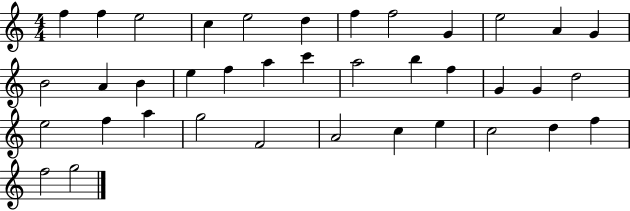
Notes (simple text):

F5/q F5/q E5/h C5/q E5/h D5/q F5/q F5/h G4/q E5/h A4/q G4/q B4/h A4/q B4/q E5/q F5/q A5/q C6/q A5/h B5/q F5/q G4/q G4/q D5/h E5/h F5/q A5/q G5/h F4/h A4/h C5/q E5/q C5/h D5/q F5/q F5/h G5/h